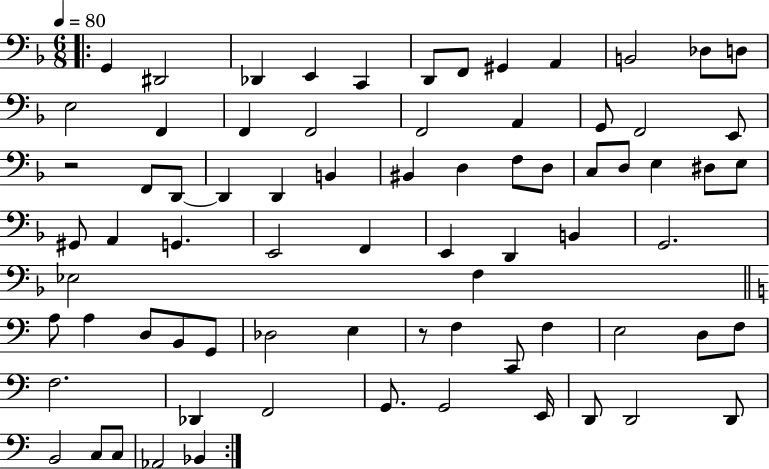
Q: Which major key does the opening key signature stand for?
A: F major